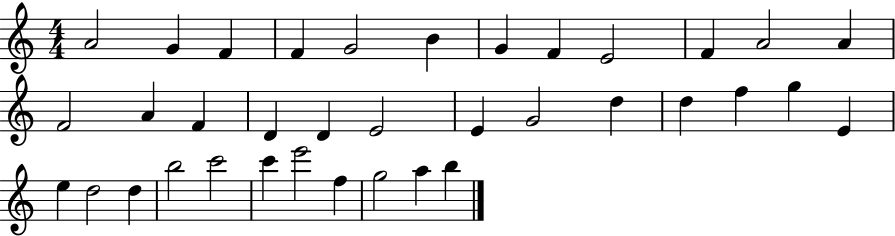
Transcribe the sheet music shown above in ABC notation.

X:1
T:
M:4/4
L:1/8
K:C
A4 G2 F2 | F2 G4 B2 | G2 F2 E4 | F2 A4 A2 |
F4 A2 F2 | D2 D2 E4 | E2 G4 d2 | d2 f2 g2 E2 |
e2 d4 d2 | b4 c'4 | c'2 e'4 f2 | g4 a2 b2 |]